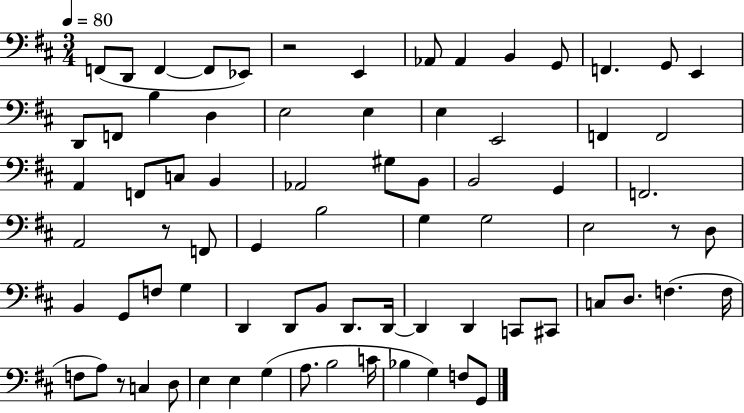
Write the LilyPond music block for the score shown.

{
  \clef bass
  \numericTimeSignature
  \time 3/4
  \key d \major
  \tempo 4 = 80
  f,8( d,8 f,4~ f,8 ees,8) | r2 e,4 | aes,8 aes,4 b,4 g,8 | f,4. g,8 e,4 | \break d,8 f,8 b4 d4 | e2 e4 | e4 e,2 | f,4 f,2 | \break a,4 f,8 c8 b,4 | aes,2 gis8 b,8 | b,2 g,4 | f,2. | \break a,2 r8 f,8 | g,4 b2 | g4 g2 | e2 r8 d8 | \break b,4 g,8 f8 g4 | d,4 d,8 b,8 d,8. d,16~ | d,4 d,4 c,8 cis,8 | c8 d8. f4.( f16 | \break f8 a8) r8 c4 d8 | e4 e4 g4( | a8. b2 c'16 | bes4 g4) f8 g,8 | \break \bar "|."
}